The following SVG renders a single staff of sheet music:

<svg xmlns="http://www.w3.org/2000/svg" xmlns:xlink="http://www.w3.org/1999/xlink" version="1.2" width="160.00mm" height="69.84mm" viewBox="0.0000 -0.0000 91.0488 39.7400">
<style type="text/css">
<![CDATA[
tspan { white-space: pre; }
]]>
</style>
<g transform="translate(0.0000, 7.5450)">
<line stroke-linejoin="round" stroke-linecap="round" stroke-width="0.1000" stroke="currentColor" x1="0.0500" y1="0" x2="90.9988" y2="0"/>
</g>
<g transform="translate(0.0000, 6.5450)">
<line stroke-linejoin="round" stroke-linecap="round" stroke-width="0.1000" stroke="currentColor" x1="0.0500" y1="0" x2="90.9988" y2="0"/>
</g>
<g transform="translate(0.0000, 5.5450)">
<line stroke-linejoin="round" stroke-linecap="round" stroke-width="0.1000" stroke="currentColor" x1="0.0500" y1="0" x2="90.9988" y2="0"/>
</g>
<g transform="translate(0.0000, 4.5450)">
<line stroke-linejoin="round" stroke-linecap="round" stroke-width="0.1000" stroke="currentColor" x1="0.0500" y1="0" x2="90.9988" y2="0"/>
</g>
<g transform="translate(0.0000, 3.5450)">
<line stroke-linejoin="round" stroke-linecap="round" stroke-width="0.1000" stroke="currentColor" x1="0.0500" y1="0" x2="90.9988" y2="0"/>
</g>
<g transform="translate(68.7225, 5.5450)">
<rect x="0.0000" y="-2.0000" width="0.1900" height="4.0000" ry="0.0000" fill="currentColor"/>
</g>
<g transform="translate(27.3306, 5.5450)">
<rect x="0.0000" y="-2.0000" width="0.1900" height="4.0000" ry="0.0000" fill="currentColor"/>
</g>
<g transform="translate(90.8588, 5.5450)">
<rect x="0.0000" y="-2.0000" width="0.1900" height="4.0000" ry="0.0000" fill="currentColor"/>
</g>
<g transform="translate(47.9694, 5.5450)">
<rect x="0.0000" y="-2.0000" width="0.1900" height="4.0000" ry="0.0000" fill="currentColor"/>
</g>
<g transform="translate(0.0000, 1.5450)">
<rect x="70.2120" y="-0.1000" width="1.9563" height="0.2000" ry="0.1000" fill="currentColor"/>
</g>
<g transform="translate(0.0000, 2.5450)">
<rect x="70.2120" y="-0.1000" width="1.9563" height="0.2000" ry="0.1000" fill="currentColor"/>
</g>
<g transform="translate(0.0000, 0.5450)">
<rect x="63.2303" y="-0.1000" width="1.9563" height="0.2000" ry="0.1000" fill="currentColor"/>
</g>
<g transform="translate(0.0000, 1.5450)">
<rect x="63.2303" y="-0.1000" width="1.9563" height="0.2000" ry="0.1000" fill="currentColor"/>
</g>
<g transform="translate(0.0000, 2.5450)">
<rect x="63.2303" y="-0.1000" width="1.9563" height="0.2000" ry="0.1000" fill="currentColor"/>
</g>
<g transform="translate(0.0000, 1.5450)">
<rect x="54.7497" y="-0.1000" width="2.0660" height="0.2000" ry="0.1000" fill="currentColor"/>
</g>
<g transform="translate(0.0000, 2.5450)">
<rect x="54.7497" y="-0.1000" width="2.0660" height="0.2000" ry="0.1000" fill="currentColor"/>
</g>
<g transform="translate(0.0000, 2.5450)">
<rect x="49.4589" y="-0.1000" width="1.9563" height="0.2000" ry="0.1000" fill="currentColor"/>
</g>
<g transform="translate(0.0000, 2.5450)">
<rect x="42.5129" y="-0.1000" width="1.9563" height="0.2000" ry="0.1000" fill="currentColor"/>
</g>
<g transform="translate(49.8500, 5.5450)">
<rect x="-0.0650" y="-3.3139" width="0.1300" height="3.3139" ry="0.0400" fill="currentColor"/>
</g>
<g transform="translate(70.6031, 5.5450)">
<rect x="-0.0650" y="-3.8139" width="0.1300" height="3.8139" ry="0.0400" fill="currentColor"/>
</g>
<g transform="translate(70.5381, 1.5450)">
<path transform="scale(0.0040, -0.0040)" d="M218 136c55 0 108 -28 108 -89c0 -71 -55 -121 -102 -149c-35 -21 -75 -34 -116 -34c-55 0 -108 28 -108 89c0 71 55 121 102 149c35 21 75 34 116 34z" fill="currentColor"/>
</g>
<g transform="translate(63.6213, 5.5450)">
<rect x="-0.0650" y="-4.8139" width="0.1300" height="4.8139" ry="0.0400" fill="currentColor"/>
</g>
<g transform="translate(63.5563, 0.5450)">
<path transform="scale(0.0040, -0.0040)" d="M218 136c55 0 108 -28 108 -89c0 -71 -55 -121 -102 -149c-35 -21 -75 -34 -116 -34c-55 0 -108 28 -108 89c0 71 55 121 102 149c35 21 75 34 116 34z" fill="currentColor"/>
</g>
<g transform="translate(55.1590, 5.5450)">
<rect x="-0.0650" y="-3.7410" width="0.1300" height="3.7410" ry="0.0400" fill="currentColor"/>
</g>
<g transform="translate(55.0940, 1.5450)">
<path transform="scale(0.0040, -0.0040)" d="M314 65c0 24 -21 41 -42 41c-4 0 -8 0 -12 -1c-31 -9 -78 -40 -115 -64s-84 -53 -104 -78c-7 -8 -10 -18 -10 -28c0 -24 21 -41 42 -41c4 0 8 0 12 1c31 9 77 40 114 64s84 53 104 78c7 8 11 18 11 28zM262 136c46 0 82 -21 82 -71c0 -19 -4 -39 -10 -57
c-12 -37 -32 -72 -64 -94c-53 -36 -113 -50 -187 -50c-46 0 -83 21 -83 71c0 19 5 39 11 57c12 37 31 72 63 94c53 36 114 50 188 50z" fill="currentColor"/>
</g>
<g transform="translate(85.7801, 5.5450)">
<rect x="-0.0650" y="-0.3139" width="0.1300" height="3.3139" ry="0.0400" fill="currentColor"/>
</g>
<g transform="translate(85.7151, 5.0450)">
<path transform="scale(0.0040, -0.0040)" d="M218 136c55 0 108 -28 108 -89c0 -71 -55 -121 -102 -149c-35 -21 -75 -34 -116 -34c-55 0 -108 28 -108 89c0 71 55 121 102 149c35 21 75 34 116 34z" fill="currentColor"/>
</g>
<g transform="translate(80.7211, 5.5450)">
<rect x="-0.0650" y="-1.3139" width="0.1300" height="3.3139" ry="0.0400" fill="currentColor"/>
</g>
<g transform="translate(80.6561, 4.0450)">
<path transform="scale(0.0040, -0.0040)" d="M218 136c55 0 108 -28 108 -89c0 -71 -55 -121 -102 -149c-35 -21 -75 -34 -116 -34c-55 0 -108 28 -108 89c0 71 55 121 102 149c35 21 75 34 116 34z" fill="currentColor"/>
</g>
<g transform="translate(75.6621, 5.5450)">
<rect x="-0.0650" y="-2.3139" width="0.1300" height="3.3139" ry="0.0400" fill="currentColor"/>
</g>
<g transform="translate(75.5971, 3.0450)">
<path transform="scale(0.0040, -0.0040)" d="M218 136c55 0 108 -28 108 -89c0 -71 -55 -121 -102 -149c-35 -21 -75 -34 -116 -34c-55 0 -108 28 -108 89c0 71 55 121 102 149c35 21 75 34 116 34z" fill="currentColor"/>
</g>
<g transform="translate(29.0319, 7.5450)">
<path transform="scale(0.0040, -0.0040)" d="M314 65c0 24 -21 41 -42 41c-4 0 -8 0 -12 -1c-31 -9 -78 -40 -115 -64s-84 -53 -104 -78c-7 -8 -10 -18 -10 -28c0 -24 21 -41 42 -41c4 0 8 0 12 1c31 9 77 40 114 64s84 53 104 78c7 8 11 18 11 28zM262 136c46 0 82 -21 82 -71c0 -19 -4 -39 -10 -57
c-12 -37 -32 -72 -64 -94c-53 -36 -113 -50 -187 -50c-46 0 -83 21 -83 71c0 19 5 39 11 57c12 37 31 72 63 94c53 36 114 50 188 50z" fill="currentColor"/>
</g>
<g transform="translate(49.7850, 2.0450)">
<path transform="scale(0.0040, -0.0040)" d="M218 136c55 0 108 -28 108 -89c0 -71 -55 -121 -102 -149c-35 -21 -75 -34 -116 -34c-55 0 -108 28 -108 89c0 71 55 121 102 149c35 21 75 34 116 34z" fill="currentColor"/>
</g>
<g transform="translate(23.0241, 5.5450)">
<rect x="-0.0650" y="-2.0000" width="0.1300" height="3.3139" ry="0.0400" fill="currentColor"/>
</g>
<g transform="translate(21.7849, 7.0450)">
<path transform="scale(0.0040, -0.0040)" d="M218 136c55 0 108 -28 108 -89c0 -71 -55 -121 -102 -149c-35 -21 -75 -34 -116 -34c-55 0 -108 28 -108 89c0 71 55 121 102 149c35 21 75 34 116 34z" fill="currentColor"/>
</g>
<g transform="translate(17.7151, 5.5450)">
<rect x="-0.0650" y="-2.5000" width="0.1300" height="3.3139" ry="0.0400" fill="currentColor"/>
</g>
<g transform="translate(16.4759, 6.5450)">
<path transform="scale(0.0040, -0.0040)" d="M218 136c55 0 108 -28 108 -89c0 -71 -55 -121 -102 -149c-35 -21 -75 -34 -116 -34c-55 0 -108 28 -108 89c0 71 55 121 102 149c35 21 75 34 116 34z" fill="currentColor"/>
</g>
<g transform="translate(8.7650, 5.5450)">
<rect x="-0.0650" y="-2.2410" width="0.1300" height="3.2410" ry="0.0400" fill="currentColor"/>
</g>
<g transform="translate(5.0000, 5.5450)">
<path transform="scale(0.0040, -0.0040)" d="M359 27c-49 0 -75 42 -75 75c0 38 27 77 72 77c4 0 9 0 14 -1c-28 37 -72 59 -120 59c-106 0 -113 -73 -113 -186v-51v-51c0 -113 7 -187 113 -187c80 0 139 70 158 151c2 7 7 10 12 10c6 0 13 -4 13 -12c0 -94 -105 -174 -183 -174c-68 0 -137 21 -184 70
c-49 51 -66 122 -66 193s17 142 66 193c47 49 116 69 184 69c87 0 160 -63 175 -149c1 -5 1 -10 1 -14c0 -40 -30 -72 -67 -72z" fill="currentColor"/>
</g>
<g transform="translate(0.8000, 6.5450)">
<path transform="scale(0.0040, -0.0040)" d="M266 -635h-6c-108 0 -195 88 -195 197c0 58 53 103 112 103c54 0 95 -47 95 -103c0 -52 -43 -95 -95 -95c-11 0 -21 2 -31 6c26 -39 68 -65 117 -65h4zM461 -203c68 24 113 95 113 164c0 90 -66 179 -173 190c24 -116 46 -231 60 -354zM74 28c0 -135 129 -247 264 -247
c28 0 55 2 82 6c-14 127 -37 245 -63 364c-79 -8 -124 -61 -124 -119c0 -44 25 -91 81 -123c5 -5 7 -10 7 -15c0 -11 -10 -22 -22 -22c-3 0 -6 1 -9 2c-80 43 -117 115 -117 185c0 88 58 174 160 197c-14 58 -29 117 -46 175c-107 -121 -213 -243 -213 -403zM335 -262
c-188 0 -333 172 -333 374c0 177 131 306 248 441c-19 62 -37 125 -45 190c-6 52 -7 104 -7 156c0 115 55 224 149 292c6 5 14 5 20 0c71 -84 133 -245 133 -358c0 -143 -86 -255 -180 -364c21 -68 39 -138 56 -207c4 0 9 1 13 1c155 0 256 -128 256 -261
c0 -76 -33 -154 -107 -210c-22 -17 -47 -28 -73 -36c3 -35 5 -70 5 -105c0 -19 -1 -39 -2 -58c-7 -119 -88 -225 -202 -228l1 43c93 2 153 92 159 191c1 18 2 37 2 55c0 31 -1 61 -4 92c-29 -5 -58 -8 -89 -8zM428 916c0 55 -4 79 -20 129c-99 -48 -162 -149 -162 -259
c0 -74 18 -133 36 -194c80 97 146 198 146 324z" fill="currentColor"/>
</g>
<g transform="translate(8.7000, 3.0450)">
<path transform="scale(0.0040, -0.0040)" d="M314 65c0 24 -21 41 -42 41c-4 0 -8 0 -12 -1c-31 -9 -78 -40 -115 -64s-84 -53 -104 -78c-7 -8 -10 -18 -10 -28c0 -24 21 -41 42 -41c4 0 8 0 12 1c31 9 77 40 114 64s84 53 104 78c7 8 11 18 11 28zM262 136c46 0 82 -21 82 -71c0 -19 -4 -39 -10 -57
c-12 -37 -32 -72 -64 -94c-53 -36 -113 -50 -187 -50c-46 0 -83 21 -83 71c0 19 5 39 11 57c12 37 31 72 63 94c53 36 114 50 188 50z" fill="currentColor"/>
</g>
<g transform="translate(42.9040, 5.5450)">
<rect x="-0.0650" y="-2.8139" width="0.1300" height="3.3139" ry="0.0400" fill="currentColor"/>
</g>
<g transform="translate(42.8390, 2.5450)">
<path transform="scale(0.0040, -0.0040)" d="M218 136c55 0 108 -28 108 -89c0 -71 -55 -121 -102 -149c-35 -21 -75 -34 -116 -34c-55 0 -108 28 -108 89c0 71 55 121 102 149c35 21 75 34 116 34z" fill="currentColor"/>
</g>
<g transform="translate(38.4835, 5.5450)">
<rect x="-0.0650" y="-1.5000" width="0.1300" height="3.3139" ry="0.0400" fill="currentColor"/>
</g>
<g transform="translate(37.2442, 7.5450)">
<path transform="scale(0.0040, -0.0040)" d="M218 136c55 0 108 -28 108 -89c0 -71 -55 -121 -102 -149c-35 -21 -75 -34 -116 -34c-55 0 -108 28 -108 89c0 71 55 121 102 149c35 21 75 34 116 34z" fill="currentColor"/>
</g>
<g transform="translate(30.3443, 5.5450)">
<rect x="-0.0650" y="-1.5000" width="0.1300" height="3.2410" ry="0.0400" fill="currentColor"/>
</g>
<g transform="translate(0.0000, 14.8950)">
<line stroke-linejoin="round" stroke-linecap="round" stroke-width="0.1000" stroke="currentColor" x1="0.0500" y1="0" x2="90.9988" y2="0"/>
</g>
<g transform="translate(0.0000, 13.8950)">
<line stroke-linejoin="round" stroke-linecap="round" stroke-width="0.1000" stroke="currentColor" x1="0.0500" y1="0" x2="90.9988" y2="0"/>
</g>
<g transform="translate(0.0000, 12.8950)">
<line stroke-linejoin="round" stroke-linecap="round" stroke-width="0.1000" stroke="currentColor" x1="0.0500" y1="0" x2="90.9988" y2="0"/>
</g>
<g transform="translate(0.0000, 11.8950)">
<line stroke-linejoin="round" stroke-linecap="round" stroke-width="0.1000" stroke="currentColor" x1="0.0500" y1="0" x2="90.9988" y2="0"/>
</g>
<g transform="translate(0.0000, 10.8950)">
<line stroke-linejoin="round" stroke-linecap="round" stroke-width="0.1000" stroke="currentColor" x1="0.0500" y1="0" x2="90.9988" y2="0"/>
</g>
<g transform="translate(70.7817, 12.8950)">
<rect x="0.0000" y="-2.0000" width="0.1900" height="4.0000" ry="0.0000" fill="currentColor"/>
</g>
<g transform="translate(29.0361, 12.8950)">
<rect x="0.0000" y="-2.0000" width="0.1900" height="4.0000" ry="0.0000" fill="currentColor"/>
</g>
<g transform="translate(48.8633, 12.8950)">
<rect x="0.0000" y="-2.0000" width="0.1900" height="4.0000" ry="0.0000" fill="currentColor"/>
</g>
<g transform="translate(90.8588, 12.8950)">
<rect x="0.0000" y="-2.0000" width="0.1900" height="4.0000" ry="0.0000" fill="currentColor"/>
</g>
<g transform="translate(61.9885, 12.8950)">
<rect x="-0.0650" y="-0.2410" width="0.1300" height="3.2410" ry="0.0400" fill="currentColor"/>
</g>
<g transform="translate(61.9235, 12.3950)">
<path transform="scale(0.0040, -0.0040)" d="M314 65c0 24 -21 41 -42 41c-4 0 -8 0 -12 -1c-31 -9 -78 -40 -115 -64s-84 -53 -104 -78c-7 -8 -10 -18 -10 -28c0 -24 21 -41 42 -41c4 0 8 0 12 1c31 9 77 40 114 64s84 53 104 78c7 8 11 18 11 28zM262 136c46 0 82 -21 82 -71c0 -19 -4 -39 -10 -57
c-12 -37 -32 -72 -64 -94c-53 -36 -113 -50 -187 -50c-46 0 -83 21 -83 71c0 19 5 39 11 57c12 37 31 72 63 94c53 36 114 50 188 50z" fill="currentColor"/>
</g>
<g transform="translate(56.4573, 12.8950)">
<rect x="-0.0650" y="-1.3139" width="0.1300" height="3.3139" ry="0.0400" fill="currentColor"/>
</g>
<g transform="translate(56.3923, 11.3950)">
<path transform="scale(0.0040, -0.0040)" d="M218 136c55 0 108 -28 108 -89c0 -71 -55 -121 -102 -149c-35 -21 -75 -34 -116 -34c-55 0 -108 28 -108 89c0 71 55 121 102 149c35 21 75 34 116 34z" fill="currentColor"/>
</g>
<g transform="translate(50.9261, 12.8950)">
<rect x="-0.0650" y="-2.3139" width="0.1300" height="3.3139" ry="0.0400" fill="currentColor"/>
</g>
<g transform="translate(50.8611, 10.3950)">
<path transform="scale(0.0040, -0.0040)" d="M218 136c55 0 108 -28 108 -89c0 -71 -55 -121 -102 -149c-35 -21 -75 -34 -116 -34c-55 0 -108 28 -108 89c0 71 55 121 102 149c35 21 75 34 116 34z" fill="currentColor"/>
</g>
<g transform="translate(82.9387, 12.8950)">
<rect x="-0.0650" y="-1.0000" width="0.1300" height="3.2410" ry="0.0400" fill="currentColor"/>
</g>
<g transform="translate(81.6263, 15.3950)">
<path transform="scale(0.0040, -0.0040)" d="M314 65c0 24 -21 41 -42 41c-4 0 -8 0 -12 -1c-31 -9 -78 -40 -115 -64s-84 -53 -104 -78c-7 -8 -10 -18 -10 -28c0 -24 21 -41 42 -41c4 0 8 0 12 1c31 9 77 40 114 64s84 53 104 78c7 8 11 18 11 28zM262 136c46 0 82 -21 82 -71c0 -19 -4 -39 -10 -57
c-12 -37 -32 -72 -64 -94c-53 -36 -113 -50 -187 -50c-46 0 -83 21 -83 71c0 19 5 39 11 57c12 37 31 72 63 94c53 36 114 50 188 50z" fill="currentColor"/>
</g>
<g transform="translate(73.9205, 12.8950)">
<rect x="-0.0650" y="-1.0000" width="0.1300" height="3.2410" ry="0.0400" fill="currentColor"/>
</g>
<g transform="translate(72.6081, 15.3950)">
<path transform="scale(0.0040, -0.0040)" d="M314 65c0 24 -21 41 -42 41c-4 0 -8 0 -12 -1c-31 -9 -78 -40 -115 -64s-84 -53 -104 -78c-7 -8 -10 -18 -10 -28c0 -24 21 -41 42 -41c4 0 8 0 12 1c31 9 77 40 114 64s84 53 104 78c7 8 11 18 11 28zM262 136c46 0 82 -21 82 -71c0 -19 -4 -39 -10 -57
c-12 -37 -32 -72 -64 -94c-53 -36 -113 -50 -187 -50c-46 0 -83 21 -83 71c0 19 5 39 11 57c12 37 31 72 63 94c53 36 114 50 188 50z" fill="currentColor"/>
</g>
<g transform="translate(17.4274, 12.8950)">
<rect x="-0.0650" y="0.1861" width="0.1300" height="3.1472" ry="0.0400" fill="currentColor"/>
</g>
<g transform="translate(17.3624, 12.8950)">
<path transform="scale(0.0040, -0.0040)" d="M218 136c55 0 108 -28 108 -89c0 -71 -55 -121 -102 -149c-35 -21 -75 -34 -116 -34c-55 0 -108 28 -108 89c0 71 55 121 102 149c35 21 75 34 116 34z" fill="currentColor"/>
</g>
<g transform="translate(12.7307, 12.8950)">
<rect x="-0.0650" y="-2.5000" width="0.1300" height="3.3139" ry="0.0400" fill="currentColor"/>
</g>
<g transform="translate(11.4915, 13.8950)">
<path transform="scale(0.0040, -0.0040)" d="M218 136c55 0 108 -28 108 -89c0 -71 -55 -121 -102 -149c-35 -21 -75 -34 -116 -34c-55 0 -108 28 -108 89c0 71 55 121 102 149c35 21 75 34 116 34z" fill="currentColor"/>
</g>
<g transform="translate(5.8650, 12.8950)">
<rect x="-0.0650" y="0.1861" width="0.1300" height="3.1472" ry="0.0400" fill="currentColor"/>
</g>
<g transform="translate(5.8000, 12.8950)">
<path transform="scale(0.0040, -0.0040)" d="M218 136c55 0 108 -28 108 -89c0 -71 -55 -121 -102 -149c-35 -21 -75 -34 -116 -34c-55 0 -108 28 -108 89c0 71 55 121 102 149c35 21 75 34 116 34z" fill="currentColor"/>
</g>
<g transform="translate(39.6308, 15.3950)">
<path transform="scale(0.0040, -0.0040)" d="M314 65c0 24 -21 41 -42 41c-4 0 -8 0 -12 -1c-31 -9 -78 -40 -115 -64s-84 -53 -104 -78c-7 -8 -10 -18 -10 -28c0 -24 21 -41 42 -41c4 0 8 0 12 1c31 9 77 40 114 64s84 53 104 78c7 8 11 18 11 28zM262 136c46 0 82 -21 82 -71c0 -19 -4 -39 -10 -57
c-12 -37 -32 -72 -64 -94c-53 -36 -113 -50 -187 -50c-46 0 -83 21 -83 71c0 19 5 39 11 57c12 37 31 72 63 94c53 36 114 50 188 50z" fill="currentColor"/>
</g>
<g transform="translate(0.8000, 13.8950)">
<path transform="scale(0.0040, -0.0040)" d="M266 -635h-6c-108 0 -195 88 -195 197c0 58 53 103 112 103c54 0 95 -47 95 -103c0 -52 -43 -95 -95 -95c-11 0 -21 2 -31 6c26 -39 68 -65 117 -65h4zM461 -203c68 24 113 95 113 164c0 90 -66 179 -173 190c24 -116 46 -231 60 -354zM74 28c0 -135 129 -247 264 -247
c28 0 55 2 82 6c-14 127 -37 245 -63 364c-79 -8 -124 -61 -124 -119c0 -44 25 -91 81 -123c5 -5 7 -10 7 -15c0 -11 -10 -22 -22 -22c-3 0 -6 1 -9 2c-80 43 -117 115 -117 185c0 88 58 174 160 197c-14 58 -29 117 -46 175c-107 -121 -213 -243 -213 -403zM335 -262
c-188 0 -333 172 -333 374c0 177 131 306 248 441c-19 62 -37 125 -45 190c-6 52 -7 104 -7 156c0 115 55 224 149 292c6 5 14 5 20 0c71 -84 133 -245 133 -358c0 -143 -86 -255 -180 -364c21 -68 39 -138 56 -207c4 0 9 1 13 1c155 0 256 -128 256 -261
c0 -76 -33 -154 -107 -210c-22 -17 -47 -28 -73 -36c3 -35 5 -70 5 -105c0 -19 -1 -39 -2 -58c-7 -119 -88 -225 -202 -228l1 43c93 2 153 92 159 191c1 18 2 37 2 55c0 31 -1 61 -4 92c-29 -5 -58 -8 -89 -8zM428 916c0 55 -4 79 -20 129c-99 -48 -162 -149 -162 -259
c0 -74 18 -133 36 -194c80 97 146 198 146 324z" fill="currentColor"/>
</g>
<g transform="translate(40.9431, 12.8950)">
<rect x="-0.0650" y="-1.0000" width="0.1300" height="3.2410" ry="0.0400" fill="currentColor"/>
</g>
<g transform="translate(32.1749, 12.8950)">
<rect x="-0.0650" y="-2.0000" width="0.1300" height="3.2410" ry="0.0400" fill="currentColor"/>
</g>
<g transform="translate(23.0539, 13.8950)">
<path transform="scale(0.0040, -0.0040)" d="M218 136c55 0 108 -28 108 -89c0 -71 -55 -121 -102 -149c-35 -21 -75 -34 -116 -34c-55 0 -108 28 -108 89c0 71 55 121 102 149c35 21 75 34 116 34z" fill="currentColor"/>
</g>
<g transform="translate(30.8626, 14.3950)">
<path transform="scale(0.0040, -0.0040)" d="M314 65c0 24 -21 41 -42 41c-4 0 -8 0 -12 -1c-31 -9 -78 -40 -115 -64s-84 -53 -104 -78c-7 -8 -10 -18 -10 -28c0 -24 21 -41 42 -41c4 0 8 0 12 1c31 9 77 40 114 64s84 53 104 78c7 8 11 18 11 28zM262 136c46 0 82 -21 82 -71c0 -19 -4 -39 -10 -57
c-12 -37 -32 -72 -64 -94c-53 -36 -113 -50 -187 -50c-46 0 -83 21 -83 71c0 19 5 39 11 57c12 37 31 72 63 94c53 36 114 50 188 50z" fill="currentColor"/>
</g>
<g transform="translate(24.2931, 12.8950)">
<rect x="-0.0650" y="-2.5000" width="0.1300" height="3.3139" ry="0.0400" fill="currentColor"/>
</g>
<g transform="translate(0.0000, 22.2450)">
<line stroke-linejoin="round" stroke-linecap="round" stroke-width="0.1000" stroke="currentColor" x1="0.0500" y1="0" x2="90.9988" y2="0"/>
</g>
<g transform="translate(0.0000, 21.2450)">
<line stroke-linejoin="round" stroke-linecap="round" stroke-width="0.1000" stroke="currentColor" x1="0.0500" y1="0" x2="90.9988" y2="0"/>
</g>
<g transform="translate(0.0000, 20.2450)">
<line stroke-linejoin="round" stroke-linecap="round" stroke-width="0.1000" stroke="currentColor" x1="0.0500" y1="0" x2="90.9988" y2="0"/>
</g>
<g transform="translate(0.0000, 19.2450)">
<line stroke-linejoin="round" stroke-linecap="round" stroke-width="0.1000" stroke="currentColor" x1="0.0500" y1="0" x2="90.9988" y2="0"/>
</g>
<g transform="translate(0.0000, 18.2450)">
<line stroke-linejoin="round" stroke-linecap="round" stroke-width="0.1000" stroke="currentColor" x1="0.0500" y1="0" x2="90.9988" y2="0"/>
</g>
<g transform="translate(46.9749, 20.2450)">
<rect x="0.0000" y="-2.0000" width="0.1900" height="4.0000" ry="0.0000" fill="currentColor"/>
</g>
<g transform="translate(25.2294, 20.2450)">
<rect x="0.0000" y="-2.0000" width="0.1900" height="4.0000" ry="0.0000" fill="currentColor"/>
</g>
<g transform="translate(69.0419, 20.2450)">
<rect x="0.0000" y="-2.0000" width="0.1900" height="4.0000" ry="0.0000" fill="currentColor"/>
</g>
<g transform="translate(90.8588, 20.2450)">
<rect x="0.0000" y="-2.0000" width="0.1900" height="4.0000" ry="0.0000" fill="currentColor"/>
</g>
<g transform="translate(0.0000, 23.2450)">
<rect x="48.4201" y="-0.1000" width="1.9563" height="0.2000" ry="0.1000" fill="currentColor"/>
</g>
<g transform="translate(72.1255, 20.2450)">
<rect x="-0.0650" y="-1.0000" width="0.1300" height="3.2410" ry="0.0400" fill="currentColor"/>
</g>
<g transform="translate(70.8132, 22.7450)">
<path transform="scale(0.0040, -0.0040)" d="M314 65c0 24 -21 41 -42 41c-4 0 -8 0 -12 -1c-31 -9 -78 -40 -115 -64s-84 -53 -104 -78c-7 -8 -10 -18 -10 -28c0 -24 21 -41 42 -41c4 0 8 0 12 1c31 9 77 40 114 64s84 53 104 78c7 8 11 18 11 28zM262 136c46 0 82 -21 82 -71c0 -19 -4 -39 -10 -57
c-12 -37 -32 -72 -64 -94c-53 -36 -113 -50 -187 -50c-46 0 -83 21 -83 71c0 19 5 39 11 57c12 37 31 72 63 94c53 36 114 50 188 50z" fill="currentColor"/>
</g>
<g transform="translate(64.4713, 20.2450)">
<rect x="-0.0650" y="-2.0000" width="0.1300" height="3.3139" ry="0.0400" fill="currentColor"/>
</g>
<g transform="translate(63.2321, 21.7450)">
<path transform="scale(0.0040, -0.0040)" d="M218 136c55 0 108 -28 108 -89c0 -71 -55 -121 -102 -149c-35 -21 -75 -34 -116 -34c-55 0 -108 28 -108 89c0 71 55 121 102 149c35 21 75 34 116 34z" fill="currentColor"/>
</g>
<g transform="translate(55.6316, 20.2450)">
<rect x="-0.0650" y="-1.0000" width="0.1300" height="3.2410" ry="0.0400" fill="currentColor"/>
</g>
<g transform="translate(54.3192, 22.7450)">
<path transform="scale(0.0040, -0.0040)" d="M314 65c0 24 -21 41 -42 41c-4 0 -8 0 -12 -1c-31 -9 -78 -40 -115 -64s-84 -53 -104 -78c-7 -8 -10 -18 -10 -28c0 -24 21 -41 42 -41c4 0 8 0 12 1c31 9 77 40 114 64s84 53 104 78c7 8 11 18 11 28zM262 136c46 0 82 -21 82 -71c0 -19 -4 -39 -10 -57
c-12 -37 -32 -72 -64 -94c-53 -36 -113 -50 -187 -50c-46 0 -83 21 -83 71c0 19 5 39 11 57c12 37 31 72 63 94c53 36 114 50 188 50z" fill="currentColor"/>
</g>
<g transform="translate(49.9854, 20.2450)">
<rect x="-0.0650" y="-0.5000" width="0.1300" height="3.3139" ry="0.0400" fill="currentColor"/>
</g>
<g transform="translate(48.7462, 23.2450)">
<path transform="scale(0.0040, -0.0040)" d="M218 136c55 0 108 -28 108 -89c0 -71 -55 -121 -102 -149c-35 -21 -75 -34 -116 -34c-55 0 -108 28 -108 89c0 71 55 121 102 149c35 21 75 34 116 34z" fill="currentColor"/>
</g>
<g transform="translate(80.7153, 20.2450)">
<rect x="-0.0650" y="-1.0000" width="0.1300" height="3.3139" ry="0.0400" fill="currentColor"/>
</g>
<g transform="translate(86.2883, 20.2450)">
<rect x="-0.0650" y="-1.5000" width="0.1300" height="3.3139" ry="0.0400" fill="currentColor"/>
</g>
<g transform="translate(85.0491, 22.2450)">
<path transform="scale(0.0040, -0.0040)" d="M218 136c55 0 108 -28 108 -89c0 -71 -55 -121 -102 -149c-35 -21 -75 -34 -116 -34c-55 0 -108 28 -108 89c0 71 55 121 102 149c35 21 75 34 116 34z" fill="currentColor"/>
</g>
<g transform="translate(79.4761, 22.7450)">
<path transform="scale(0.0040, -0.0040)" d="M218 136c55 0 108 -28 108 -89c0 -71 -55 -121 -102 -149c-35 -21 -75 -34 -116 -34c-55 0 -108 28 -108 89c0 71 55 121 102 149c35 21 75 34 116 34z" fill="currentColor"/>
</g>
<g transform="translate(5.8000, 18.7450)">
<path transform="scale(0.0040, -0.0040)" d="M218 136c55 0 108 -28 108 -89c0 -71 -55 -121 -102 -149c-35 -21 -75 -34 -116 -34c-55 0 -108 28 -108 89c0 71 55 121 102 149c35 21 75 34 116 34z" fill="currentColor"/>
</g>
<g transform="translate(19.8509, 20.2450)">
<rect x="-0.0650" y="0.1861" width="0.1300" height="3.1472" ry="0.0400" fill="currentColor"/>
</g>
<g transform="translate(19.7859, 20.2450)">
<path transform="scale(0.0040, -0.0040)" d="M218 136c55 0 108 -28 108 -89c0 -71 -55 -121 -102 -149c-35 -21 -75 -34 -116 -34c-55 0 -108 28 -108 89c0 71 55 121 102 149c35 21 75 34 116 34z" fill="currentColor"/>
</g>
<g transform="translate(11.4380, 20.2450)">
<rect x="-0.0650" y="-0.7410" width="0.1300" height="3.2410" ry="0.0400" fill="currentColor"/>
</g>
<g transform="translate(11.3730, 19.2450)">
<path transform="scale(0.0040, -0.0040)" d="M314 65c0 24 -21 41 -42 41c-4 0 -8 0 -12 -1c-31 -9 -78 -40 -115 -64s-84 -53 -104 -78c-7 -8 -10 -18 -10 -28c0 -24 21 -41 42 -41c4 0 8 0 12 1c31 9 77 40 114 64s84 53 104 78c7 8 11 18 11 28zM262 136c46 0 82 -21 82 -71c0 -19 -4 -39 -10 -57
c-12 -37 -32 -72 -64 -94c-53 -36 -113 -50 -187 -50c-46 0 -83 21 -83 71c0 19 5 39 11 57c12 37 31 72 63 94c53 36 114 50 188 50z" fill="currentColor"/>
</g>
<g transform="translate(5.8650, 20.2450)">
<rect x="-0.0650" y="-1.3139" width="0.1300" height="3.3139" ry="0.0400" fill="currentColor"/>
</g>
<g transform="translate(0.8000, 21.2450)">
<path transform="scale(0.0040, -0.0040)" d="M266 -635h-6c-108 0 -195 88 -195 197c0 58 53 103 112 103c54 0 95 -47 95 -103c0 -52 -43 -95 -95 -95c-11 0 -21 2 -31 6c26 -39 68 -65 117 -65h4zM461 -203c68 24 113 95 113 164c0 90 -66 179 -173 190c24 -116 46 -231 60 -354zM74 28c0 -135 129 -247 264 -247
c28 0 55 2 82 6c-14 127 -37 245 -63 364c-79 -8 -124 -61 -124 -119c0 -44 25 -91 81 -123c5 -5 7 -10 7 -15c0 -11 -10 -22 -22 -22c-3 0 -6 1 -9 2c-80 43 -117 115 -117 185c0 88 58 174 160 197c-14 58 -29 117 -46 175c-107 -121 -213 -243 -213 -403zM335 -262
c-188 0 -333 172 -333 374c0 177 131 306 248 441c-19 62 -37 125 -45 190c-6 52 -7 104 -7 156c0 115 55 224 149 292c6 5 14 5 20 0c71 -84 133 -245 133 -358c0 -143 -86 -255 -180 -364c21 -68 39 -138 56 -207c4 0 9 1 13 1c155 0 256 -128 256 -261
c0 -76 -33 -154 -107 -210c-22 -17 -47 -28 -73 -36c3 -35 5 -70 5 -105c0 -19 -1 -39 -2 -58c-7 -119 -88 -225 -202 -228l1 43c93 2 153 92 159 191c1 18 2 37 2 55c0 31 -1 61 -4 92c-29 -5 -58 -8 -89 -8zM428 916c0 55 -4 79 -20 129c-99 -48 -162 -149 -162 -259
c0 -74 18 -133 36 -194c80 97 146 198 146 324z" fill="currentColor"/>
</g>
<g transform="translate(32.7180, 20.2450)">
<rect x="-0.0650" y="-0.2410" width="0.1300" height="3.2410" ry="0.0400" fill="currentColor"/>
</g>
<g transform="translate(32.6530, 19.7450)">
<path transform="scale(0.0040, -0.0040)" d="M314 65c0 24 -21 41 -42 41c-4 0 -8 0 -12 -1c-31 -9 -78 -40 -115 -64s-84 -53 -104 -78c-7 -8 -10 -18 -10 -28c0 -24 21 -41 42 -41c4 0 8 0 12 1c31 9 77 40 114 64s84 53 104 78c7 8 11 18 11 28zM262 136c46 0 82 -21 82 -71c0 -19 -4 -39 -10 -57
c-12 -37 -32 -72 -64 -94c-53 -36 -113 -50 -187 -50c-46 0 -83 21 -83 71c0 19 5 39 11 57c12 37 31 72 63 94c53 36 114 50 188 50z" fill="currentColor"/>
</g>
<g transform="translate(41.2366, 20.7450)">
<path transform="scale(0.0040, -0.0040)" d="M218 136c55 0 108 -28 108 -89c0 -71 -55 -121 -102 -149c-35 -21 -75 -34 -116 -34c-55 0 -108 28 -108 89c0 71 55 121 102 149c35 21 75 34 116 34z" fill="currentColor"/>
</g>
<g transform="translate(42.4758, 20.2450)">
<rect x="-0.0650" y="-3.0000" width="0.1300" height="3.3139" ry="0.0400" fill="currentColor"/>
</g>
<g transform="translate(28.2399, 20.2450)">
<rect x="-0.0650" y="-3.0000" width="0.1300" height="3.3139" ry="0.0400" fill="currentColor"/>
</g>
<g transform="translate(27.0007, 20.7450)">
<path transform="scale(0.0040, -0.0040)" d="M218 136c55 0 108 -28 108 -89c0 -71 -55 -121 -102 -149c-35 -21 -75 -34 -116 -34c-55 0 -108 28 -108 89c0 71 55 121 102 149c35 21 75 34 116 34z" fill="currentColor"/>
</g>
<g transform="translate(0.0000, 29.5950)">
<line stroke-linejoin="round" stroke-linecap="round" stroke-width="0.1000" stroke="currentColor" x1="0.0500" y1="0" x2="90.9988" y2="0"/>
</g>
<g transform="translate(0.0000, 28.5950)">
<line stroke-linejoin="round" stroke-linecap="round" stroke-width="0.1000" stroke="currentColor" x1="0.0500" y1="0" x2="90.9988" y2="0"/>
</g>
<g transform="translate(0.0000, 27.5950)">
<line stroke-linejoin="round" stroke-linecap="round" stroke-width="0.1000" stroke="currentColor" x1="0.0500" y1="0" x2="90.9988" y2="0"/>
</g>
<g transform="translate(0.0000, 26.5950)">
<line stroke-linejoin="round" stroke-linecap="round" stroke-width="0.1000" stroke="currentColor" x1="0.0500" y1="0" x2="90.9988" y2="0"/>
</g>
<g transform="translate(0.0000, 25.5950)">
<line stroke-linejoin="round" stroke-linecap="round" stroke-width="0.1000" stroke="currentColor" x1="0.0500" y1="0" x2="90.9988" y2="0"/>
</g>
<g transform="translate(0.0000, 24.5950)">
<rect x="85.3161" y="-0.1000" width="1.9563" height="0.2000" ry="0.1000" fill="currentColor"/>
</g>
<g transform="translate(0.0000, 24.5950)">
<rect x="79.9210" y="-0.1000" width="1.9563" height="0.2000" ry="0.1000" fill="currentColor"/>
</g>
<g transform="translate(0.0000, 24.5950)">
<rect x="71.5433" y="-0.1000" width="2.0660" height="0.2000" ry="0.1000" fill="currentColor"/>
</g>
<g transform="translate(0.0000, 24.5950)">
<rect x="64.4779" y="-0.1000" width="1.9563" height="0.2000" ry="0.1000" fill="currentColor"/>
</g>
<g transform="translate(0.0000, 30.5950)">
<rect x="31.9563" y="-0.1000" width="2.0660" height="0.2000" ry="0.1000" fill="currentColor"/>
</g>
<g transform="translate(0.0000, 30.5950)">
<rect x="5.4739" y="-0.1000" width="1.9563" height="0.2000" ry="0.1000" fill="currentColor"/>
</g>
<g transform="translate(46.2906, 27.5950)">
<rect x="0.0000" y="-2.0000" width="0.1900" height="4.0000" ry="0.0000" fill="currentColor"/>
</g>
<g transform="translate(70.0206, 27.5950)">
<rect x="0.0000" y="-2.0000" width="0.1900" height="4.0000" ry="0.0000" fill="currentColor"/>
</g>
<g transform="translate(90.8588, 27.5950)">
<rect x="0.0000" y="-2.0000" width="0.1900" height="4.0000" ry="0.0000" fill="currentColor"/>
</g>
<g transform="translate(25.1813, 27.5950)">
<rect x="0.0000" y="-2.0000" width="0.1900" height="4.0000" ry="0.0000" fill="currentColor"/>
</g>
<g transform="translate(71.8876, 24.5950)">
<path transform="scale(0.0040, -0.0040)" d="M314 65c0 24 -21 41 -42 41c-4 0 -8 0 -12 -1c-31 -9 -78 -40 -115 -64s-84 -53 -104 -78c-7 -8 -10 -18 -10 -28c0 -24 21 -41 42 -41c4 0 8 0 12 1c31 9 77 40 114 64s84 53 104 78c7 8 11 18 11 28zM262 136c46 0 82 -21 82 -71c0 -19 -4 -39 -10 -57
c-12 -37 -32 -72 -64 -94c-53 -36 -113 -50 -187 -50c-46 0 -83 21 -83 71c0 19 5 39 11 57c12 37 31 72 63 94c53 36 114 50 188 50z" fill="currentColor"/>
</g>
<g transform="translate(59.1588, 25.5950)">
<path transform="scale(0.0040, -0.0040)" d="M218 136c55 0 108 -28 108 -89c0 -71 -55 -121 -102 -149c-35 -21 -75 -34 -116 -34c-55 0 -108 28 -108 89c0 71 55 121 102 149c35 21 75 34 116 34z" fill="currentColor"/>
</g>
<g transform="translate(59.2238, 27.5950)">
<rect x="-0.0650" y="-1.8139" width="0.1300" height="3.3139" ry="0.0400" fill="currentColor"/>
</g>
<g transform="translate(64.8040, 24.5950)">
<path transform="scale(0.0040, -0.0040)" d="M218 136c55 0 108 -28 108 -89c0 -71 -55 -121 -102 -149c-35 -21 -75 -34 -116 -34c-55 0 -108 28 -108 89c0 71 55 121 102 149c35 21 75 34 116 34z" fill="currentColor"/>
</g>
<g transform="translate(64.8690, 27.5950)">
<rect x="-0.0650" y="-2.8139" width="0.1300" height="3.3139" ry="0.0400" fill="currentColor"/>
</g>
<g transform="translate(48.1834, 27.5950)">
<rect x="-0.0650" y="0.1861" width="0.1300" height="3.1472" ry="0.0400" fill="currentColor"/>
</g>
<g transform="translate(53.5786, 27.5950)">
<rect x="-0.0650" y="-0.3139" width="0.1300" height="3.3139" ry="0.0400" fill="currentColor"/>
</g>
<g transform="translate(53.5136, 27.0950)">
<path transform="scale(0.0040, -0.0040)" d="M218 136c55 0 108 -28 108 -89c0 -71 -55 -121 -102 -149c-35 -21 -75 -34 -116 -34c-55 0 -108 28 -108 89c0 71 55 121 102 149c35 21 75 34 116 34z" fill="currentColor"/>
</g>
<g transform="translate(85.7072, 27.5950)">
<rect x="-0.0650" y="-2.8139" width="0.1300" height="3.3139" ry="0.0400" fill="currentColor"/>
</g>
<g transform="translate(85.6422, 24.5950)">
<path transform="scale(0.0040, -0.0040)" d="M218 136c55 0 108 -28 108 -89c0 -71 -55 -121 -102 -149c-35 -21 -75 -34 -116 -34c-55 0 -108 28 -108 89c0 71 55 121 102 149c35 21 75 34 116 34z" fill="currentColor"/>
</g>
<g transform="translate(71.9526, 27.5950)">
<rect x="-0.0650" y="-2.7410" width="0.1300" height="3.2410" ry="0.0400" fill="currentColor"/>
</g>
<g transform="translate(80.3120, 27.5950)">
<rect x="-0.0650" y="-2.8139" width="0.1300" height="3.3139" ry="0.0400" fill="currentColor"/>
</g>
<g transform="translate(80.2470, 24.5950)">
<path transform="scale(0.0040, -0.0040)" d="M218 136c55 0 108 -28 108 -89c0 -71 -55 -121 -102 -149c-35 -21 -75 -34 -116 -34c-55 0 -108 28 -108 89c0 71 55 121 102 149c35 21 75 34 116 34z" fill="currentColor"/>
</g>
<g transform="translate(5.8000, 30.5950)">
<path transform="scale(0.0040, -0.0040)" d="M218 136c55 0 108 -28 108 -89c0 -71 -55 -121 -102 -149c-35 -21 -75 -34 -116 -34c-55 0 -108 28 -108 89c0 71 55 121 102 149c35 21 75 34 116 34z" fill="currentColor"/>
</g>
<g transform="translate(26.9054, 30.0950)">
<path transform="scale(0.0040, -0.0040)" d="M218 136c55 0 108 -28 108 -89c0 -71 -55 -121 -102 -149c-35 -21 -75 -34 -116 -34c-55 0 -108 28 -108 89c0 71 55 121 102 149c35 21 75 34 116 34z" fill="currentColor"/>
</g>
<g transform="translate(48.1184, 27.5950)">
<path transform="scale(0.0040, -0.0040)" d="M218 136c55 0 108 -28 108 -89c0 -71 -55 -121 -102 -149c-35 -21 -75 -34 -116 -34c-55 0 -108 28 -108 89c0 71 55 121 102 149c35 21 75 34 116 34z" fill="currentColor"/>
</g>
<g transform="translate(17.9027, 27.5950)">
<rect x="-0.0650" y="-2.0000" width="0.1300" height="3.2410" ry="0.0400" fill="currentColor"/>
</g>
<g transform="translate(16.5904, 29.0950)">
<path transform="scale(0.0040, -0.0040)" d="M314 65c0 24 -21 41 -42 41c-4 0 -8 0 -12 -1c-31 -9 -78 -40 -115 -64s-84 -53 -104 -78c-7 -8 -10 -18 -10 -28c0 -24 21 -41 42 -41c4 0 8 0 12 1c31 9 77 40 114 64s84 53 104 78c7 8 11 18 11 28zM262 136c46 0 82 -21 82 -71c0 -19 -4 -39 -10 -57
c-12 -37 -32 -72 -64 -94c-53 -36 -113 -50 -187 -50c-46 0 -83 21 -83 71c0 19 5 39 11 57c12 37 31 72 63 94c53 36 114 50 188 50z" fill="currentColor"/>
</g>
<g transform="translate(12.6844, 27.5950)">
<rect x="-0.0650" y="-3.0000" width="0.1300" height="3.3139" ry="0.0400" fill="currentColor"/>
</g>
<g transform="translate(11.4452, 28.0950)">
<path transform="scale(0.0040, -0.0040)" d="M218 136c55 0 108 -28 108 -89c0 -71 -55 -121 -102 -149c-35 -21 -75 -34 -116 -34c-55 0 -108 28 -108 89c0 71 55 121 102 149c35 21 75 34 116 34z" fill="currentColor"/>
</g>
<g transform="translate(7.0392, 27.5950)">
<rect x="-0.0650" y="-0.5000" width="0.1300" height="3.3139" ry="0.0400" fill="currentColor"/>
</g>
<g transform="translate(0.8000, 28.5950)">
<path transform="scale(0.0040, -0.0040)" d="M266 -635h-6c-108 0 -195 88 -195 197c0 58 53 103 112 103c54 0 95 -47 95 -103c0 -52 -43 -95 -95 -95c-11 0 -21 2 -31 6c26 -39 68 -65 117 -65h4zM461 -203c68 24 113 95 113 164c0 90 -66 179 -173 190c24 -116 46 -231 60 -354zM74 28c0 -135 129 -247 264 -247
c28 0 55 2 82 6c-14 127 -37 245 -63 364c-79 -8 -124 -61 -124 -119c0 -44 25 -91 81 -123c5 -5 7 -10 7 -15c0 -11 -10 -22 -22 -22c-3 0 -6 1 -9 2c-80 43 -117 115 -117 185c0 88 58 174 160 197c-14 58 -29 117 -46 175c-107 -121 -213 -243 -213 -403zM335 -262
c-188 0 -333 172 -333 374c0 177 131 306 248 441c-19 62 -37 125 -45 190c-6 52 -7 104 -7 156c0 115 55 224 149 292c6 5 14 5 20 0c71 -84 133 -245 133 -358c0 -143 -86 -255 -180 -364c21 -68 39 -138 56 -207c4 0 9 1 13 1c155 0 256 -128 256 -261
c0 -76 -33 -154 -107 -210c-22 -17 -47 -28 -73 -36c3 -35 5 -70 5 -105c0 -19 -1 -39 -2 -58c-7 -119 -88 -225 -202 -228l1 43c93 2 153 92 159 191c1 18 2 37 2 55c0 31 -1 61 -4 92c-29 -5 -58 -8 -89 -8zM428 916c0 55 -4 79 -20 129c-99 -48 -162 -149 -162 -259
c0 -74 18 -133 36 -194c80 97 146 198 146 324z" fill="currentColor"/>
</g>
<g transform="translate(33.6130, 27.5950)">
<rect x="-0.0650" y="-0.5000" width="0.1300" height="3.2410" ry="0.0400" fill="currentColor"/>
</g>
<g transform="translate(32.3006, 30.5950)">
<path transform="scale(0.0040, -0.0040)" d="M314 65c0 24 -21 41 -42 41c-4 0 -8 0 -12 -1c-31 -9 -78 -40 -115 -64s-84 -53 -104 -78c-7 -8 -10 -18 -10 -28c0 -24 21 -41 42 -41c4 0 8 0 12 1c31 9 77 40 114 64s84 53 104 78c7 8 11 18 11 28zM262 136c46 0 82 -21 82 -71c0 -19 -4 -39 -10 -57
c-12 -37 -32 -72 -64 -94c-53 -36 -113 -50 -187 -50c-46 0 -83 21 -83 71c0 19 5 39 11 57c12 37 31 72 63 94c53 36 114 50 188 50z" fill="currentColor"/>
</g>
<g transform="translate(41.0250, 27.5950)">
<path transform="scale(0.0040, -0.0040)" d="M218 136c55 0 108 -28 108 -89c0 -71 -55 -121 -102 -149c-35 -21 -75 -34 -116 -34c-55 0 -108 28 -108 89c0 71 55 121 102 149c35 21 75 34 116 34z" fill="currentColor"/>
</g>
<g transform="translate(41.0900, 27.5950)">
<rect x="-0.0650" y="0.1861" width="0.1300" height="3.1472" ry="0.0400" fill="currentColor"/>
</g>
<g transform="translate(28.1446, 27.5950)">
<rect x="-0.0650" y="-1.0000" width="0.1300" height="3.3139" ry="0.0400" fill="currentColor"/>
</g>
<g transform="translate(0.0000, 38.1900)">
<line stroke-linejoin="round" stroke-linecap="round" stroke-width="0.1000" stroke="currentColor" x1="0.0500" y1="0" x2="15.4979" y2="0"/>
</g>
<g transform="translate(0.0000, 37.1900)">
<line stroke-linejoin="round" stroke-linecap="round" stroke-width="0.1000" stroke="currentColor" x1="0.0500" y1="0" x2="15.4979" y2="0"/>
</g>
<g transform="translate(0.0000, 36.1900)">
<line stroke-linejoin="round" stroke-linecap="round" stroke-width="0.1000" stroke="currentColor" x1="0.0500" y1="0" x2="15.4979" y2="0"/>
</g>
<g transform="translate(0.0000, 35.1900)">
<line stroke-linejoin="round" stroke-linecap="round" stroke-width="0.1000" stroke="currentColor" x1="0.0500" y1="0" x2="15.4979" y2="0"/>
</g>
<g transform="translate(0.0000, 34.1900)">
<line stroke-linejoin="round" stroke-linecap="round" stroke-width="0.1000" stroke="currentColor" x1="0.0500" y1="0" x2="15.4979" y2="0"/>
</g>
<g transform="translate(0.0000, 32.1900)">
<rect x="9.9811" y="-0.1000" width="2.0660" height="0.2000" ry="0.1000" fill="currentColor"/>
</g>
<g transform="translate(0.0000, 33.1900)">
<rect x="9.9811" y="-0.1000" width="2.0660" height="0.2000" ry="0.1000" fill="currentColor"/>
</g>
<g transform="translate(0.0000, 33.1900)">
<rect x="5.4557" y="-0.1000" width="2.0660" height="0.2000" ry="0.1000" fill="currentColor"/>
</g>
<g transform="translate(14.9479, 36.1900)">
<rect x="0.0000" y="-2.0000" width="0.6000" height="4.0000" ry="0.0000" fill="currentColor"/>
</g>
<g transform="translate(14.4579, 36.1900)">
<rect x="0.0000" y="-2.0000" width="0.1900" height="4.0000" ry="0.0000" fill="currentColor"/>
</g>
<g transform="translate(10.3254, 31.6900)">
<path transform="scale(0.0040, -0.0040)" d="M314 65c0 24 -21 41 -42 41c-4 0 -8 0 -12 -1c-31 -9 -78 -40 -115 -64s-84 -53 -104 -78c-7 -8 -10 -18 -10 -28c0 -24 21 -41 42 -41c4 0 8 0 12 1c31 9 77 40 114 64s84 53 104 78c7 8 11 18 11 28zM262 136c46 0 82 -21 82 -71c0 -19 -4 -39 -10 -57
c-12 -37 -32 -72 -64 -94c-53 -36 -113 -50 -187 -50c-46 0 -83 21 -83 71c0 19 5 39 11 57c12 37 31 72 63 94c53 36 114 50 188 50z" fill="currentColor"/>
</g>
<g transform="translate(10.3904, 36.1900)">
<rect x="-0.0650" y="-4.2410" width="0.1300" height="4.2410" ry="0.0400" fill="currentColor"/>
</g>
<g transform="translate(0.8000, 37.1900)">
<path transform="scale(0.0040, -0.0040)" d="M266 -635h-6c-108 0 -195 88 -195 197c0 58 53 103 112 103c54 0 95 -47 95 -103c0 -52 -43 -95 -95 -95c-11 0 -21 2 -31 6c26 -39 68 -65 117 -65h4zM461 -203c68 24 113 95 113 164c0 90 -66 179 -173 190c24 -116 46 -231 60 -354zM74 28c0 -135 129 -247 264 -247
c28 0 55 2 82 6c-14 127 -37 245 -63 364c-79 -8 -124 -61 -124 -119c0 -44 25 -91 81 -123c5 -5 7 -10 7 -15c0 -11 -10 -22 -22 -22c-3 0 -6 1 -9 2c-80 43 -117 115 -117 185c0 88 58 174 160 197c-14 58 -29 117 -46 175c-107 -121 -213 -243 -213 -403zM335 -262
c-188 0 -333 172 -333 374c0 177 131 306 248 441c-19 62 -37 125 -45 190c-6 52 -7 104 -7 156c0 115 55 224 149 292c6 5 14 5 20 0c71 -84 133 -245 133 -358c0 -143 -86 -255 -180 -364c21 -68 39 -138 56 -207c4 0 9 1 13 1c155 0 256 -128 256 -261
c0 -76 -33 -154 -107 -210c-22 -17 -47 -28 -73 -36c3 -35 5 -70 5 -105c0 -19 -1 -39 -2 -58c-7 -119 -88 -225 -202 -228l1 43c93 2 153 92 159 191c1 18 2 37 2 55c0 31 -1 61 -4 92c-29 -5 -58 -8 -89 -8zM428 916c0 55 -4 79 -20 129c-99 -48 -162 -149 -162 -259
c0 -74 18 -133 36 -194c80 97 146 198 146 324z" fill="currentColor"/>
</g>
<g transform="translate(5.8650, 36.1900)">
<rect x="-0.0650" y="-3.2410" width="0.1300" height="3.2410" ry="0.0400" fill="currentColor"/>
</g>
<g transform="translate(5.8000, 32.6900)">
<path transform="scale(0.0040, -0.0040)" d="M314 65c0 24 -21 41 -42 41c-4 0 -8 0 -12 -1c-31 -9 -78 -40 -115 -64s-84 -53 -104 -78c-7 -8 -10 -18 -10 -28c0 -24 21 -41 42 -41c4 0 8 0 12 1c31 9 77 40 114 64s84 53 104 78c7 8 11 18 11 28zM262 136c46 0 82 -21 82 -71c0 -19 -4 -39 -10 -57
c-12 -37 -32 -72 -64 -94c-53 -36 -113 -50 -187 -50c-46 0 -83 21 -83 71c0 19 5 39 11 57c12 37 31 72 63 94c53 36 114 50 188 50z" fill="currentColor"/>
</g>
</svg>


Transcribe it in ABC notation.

X:1
T:
M:C
L:1/8
K:C
g4 G2 F2 | E4 E2 a2 | b2 c'4 e'2 | c'2 g2 e2 c2 |
B2 G2 B2 G2 | F4 D4 | g2 e2 c4 | D4 D4 |
e2 d4 B2 | A2 c4 A2 | C2 D4 F2 | D4 D2 E2 |
C2 A2 F4 | D2 C4 B2 | B2 c2 f2 a2 | a4 a2 a2 |
b4 d'4 |]